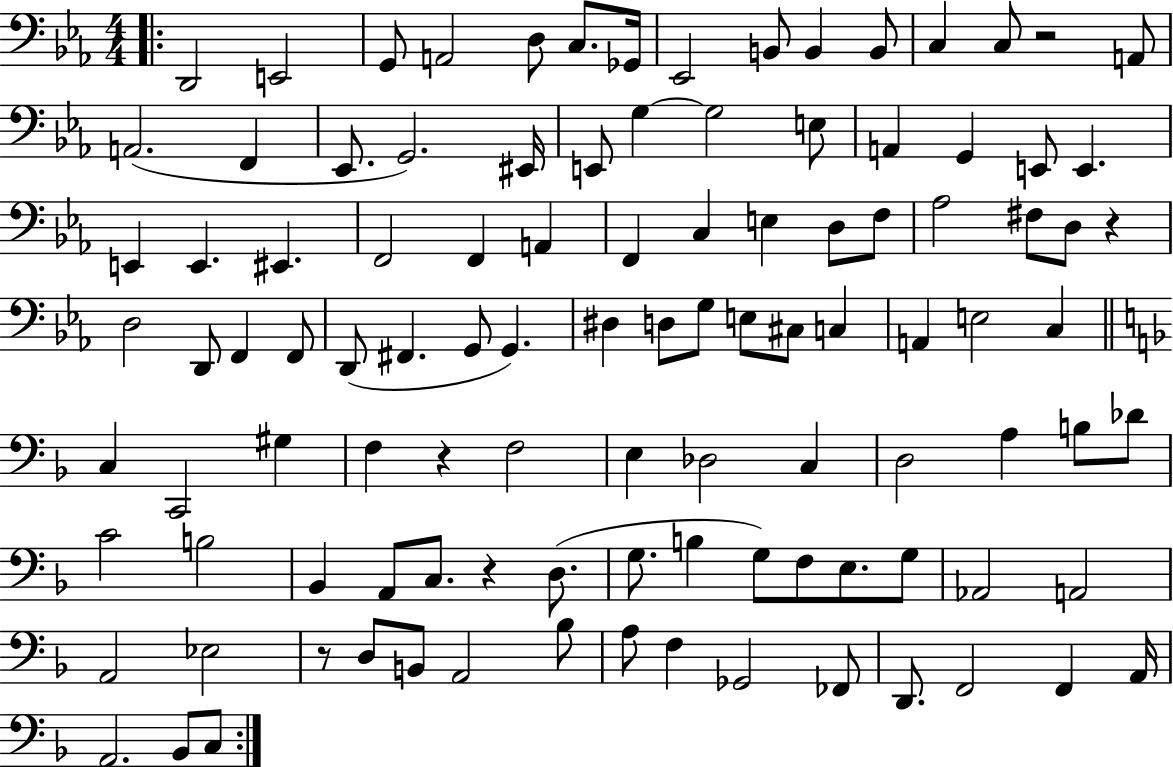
X:1
T:
M:4/4
L:1/8
K:Eb clef=bass
|: D,,4 =E,,4 | G,, =A,,4 D, C,3/2 _G,,/2 | E,,4 =B,, =B,,2 =B,, | C,2 C, z4 =A,, |
(=A,,6 F,,2 | E,,3/2 G,,6) ^E,,/2 | =E,, G,2- G,4 =E, | =A,,2 G,,2 =E,, =E,,3 |
=E,,2 =E,,3 ^E,,3 | F,,4 F,,2 =A,,2 | F,,2 C,2 =E,2 D, F, | A,4 ^F, D, z2 |
D,4 D,, F,,2 F,, | (D,, ^F,,3 G,, G,,3) | ^D,2 =D, G, =E, ^C, =C,2 | =A,,2 =E,4 C,2 ||
K:Dm clef=bass
C,2 C,,4 ^G,2 | F,2 z2 F,4 | E,2 _D,4 C,2 | D,4 A,2 =B, _D |
C4 =B,4 | B,,2 A,, C,3/2 z2 (D,3/2 | G,3/2 =B,2 G,) F, E,3/2 G, | _A,,4 =A,,4 |
A,,4 _E,4 | z D, =B,, A,,4 _B, | A, F,2 _G,,4 _F,, | D,,3/2 F,,4 F,,2 A,,/2 |
A,,6 B,, C, :|